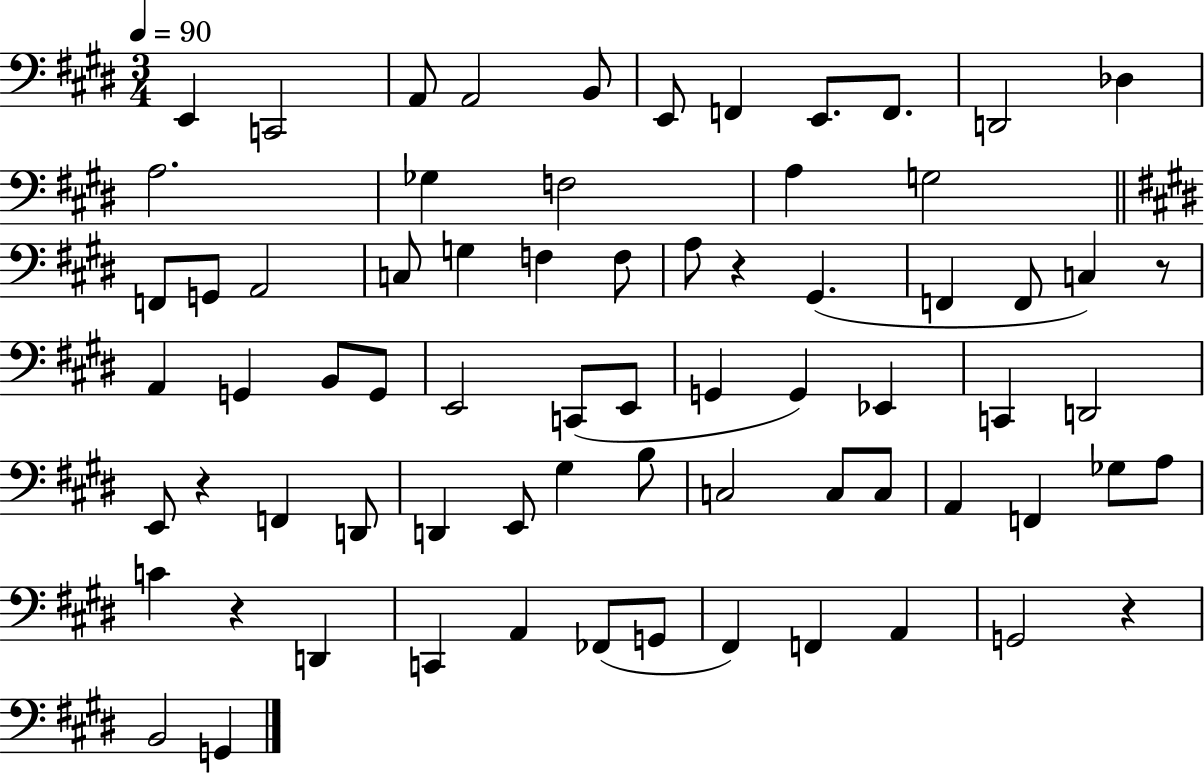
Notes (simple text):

E2/q C2/h A2/e A2/h B2/e E2/e F2/q E2/e. F2/e. D2/h Db3/q A3/h. Gb3/q F3/h A3/q G3/h F2/e G2/e A2/h C3/e G3/q F3/q F3/e A3/e R/q G#2/q. F2/q F2/e C3/q R/e A2/q G2/q B2/e G2/e E2/h C2/e E2/e G2/q G2/q Eb2/q C2/q D2/h E2/e R/q F2/q D2/e D2/q E2/e G#3/q B3/e C3/h C3/e C3/e A2/q F2/q Gb3/e A3/e C4/q R/q D2/q C2/q A2/q Fb2/e G2/e F#2/q F2/q A2/q G2/h R/q B2/h G2/q